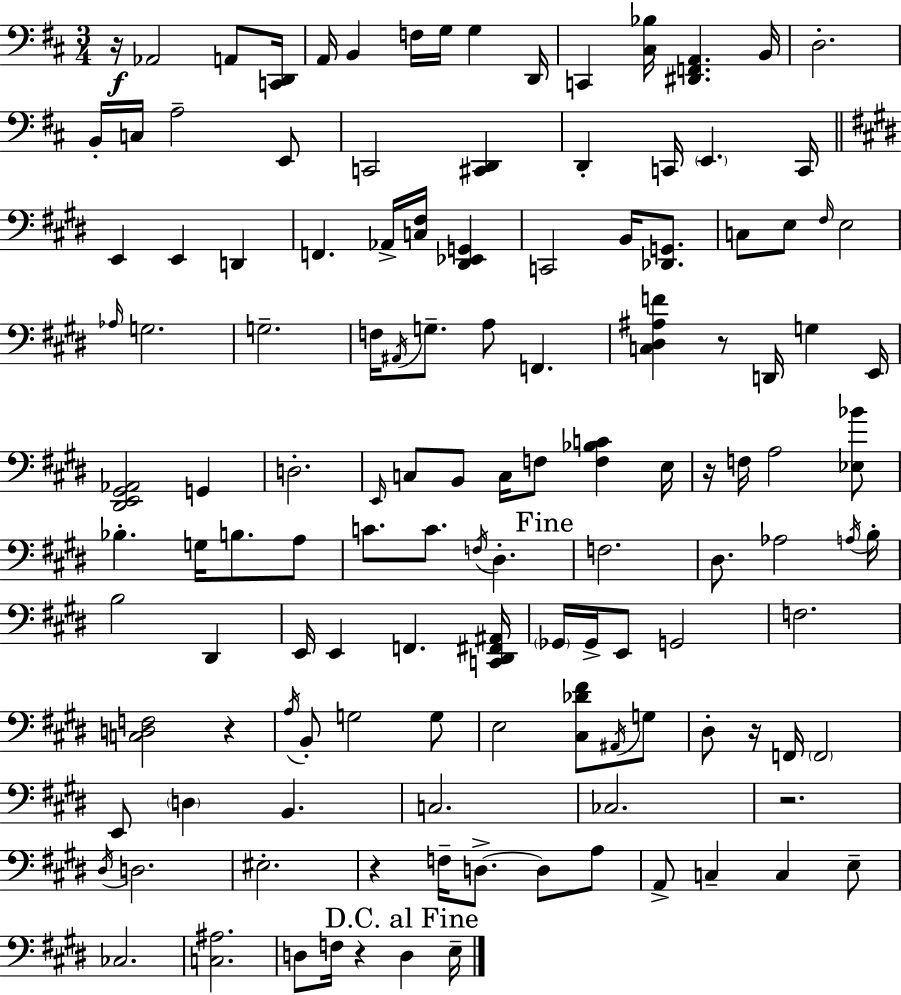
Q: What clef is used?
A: bass